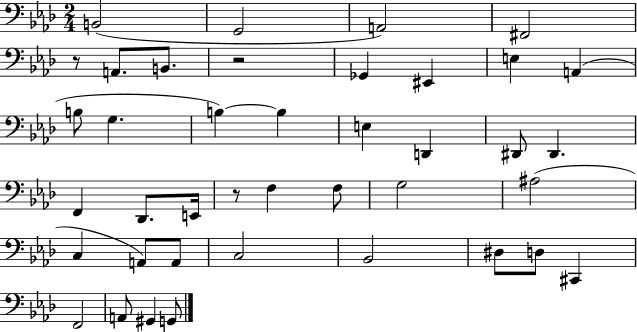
B2/h G2/h A2/h F#2/h R/e A2/e. B2/e. R/h Gb2/q E#2/q E3/q A2/q B3/e G3/q. B3/q B3/q E3/q D2/q D#2/e D#2/q. F2/q Db2/e. E2/s R/e F3/q F3/e G3/h A#3/h C3/q A2/e A2/e C3/h Bb2/h D#3/e D3/e C#2/q F2/h A2/e G#2/q G2/e